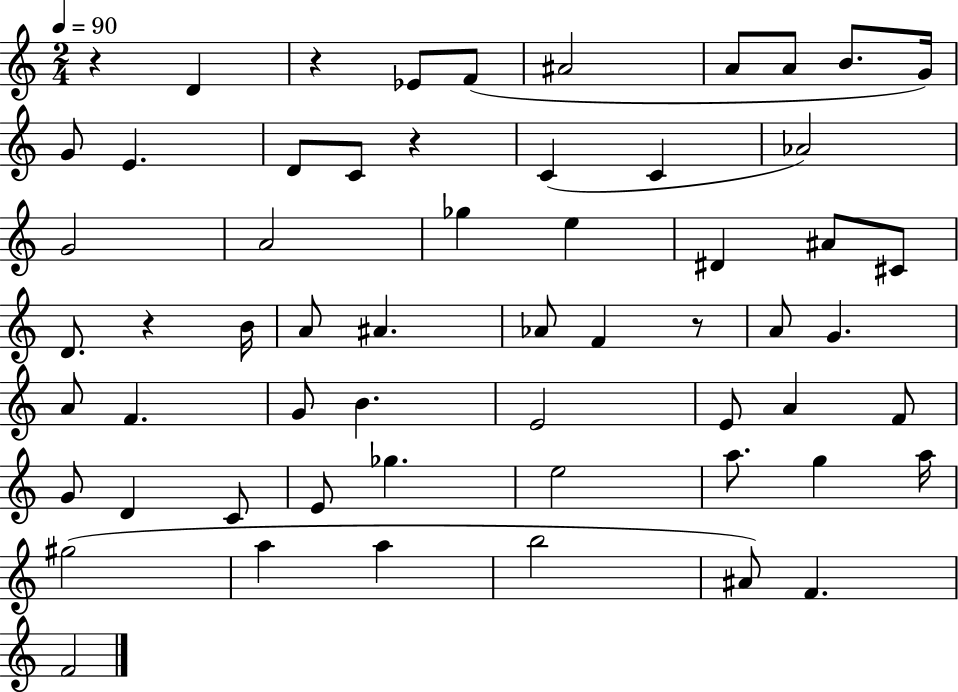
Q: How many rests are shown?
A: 5